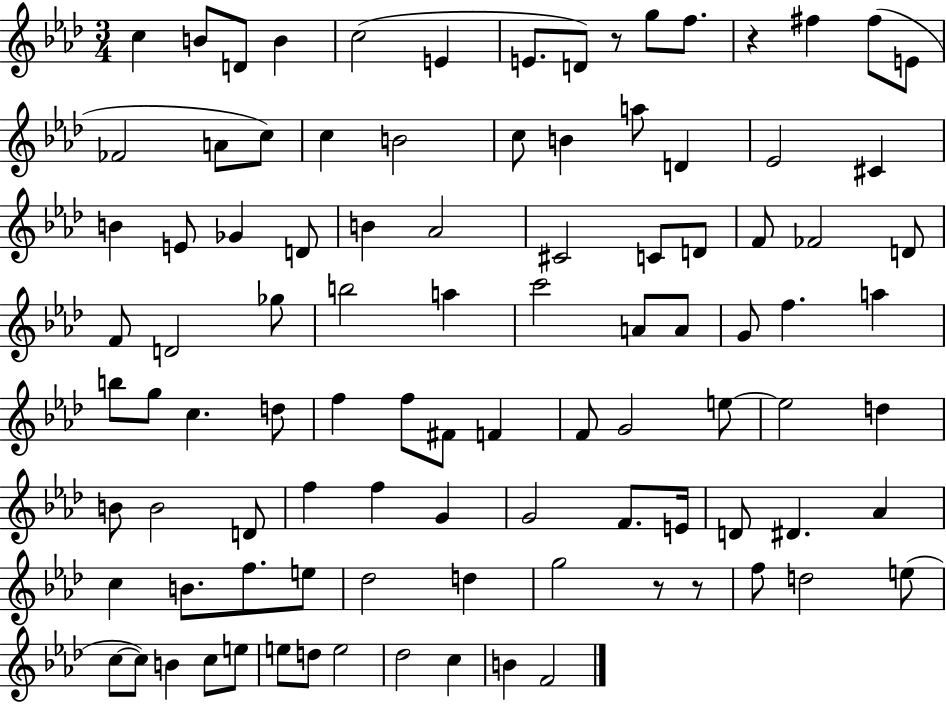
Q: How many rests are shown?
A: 4